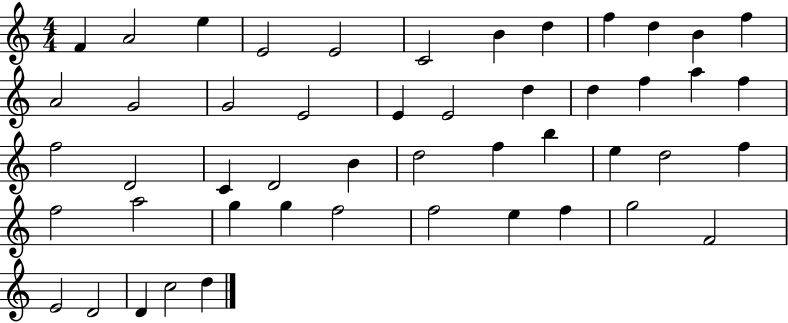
{
  \clef treble
  \numericTimeSignature
  \time 4/4
  \key c \major
  f'4 a'2 e''4 | e'2 e'2 | c'2 b'4 d''4 | f''4 d''4 b'4 f''4 | \break a'2 g'2 | g'2 e'2 | e'4 e'2 d''4 | d''4 f''4 a''4 f''4 | \break f''2 d'2 | c'4 d'2 b'4 | d''2 f''4 b''4 | e''4 d''2 f''4 | \break f''2 a''2 | g''4 g''4 f''2 | f''2 e''4 f''4 | g''2 f'2 | \break e'2 d'2 | d'4 c''2 d''4 | \bar "|."
}